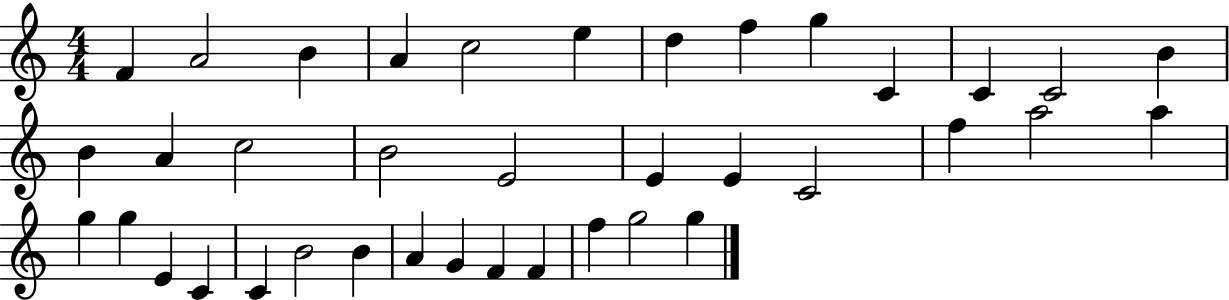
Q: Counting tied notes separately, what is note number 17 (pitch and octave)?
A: B4